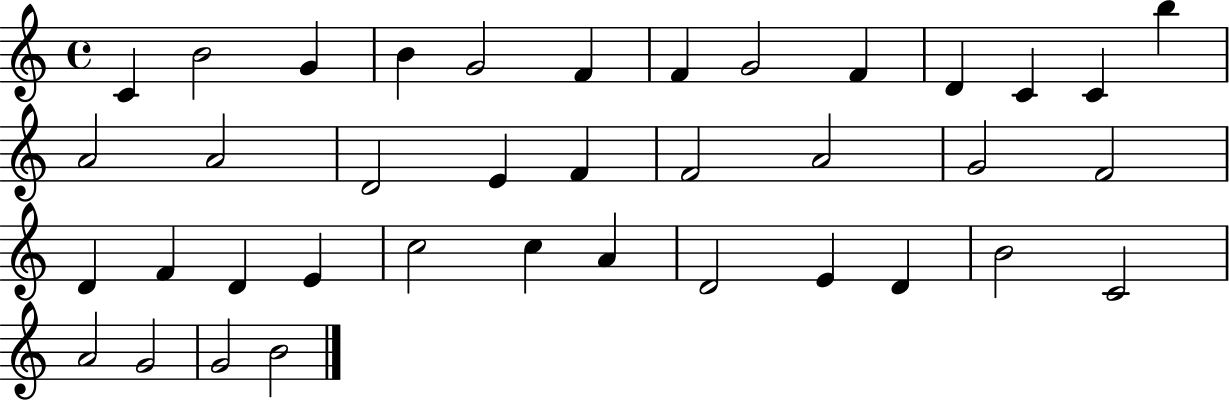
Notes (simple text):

C4/q B4/h G4/q B4/q G4/h F4/q F4/q G4/h F4/q D4/q C4/q C4/q B5/q A4/h A4/h D4/h E4/q F4/q F4/h A4/h G4/h F4/h D4/q F4/q D4/q E4/q C5/h C5/q A4/q D4/h E4/q D4/q B4/h C4/h A4/h G4/h G4/h B4/h